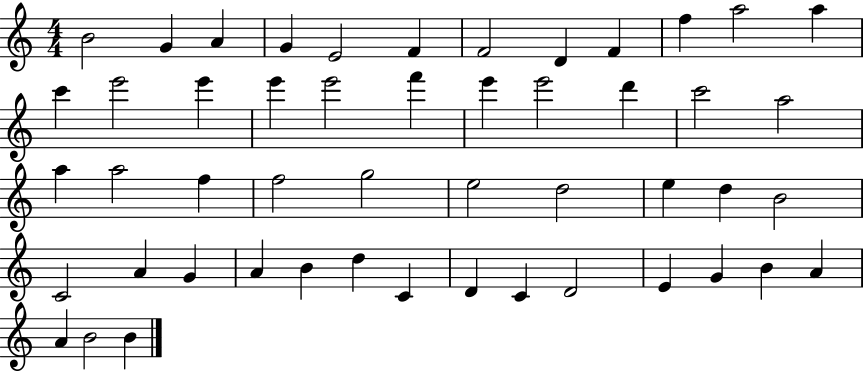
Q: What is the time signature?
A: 4/4